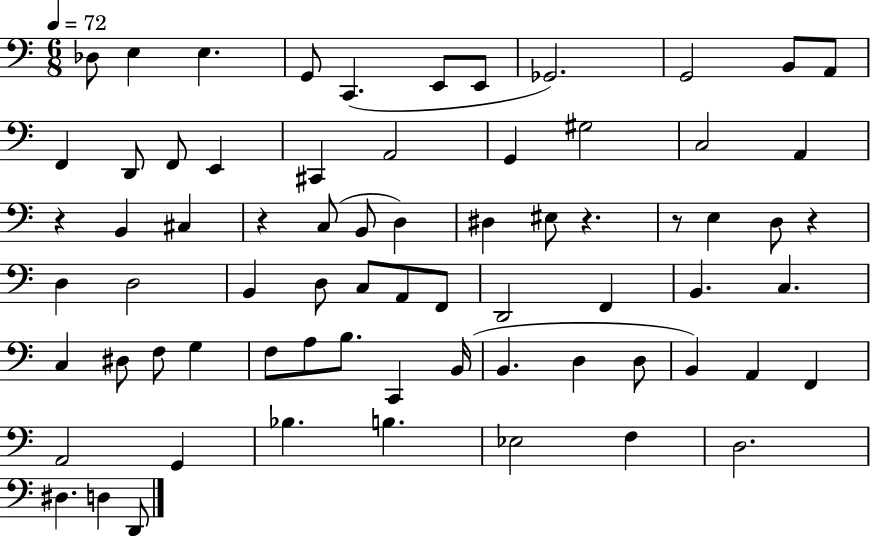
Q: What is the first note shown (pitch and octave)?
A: Db3